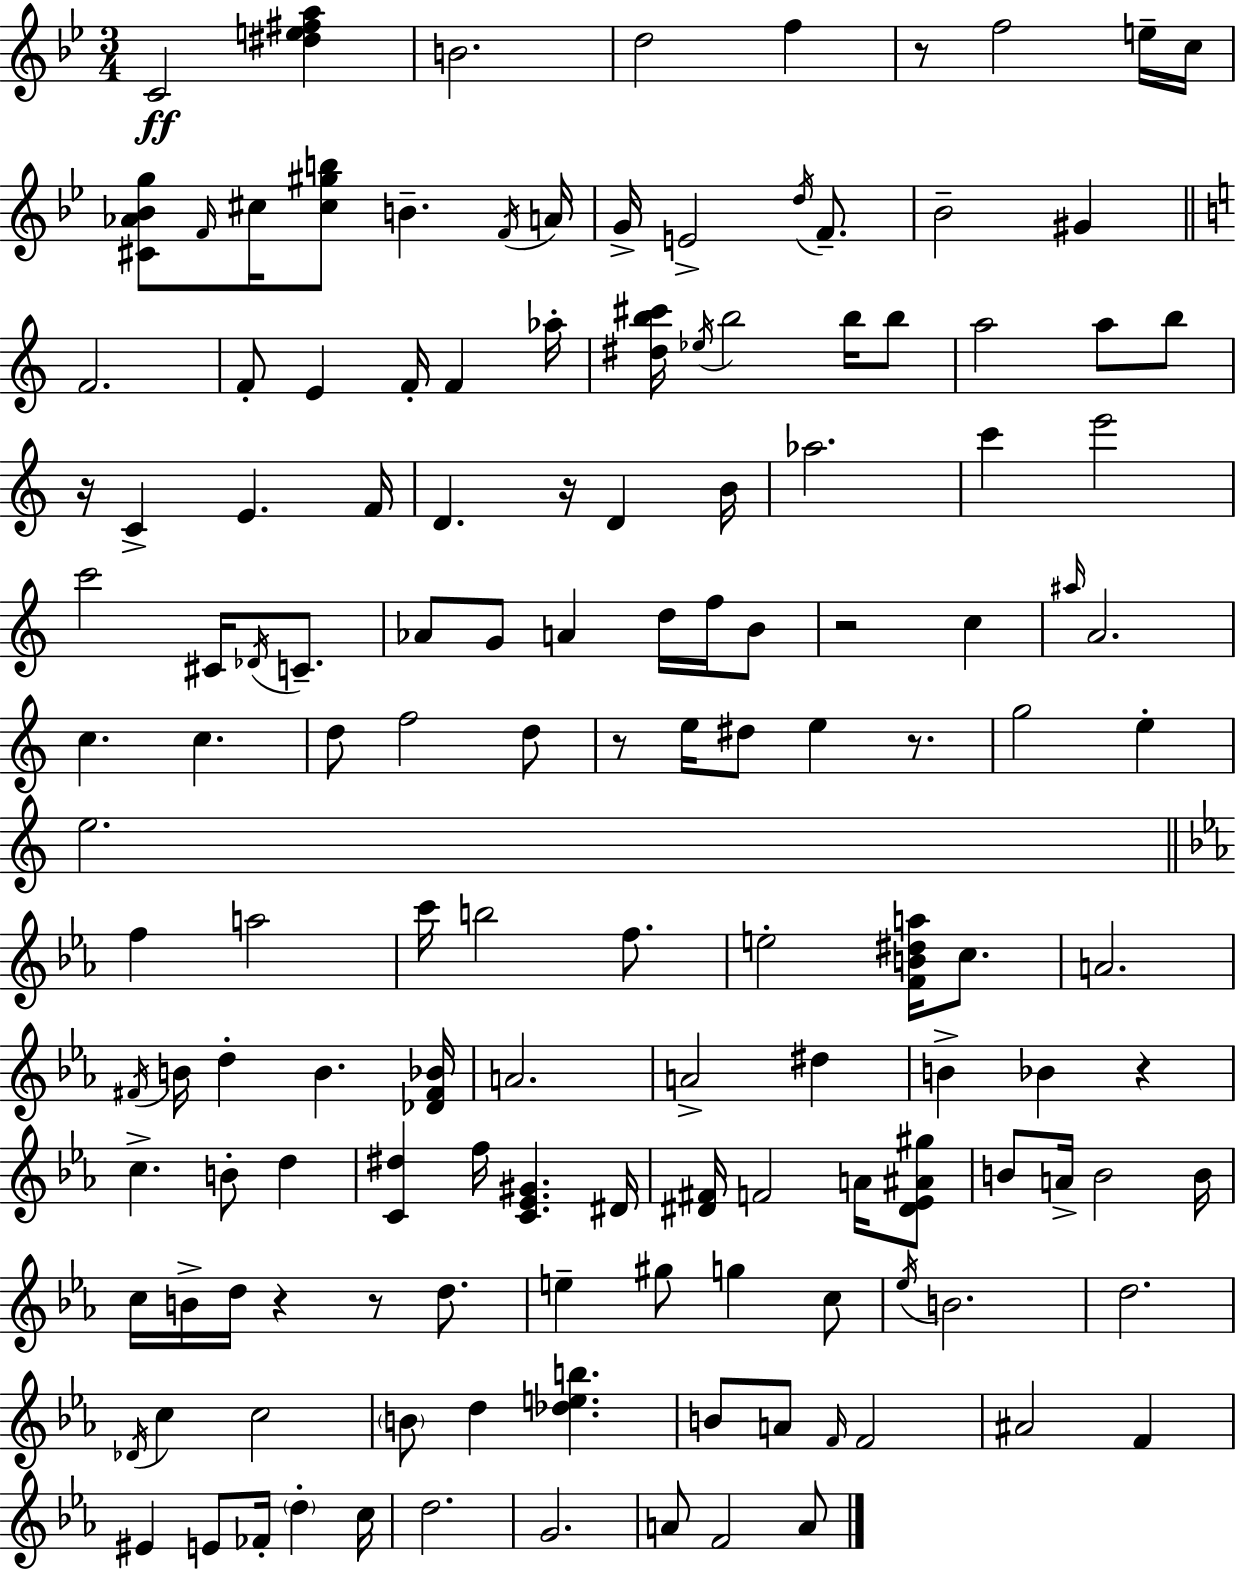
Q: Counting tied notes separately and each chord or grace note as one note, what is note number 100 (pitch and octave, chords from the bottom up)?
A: A4